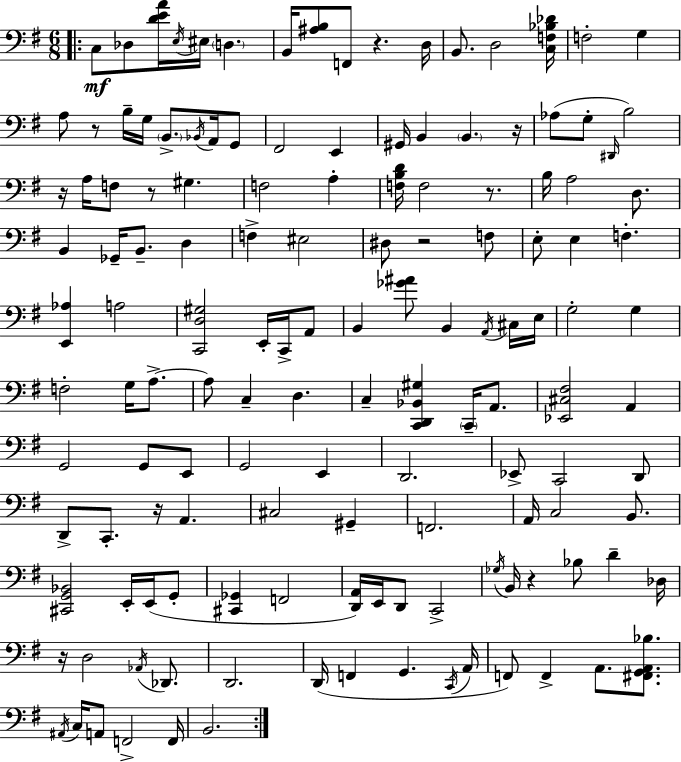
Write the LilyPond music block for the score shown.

{
  \clef bass
  \numericTimeSignature
  \time 6/8
  \key g \major
  \repeat volta 2 { \bar ".|:" c8\mf des8 <d' e' a'>16 \acciaccatura { e16 } eis16 \parenthesize d4. | b,16 <ais b>8 f,8 r4. d16 | b,8. d2 <c f bes des'>16 | f2-. g4 | \break a8 r8 b16-- g16 \parenthesize b,8.-> \acciaccatura { bes,16 } a,16 g,8 | fis,2 e,4 | gis,16 b,4 \parenthesize b,4. r16 | aes8( g8-. \grace { dis,16 } b2) | \break r16 a16 f8 r8 gis4. | f2 a4-. | <f b d'>16 f2 r8. | b16 a2 d8. | \break b,4 ges,16-- b,8.-- d4 | f4-> eis2 | dis8 r2 f8 | e8-. e4 f4.-. | \break <e, aes>4 a2 | <c, d gis>2 e,16-. c,16-> a,8 | b,4 <ges' ais'>8 b,4 \acciaccatura { a,16 } cis16 e16 | g2-. g4 | \break f2-. g16 a8.->~ | a8 c4-- d4. | c4-- <c, d, bes, gis>4 \parenthesize c,16-- a,8. | <ees, cis fis>2 a,4 | \break g,2 g,8 e,8 | g,2 e,4 | d,2. | ees,8-> c,2 d,8 | \break d,8-> c,8.-. r16 a,4. | cis2 gis,4-- | f,2. | a,16 c2 b,8. | \break <cis, g, bes,>2 e,16-. e,16( g,8-. | <cis, ges,>4 f,2 | <d, a,>16) e,16 d,8 c,2-> | \acciaccatura { ges16 } b,16 r4 bes8 d'4-- des16 | \break r16 d2 \acciaccatura { aes,16 } des,8. | d,2. | d,16( f,4 g,4. \acciaccatura { c,16 } a,16 | f,8) f,4-> a,8. <fis, g, a, bes>8. | \break \acciaccatura { ais,16 } c16 a,8 f,2-> f,16 | b,2. | }
}